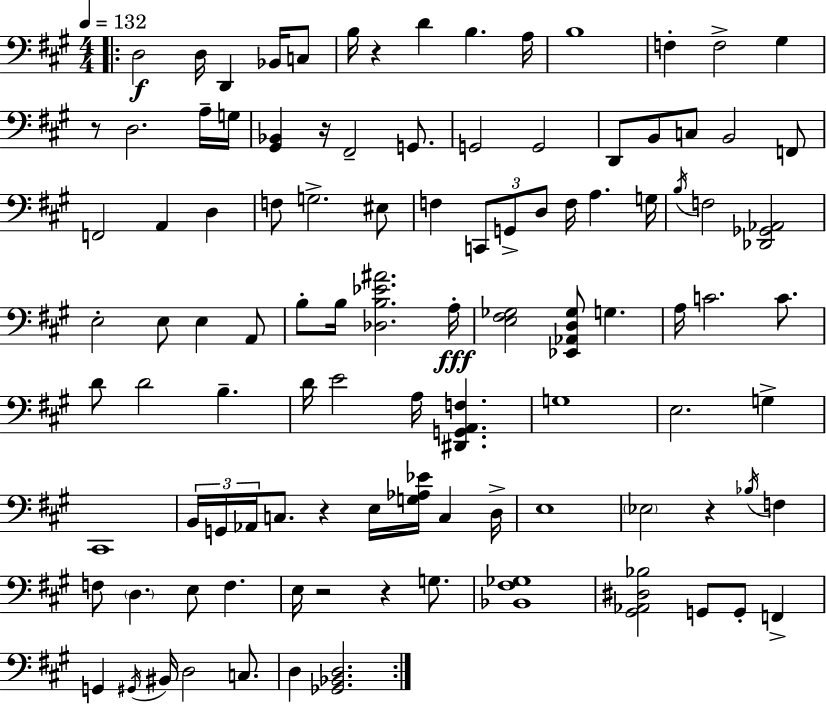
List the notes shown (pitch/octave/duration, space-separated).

D3/h D3/s D2/q Bb2/s C3/e B3/s R/q D4/q B3/q. A3/s B3/w F3/q F3/h G#3/q R/e D3/h. A3/s G3/s [G#2,Bb2]/q R/s F#2/h G2/e. G2/h G2/h D2/e B2/e C3/e B2/h F2/e F2/h A2/q D3/q F3/e G3/h. E#3/e F3/q 3(C2/e G2/e D3/e) F3/s A3/q. G3/s {B3/s} F3/h [Db2,Gb2,Ab2]/h E3/h E3/e E3/q A2/e B3/e B3/s [Db3,B3,Eb4,A#4]/h. A3/s [E3,F#3,Gb3]/h [Eb2,Ab2,D3,Gb3]/e G3/q. A3/s C4/h. C4/e. D4/e D4/h B3/q. D4/s E4/h A3/s [D#2,G2,A2,F3]/q. G3/w E3/h. G3/q C#2/w 3(B2/s G2/s Ab2/s) C3/e. R/q E3/s [G3,Ab3,Eb4]/s C3/q D3/s E3/w Eb3/h R/q {Bb3/s} F3/q F3/e D3/q. E3/e F3/q. E3/s R/h R/q G3/e. [Bb2,F#3,Gb3]/w [G#2,Ab2,D#3,Bb3]/h G2/e G2/e F2/q G2/q {G#2/s} B#2/s D3/h C3/e. D3/q [Gb2,Bb2,D3]/h.